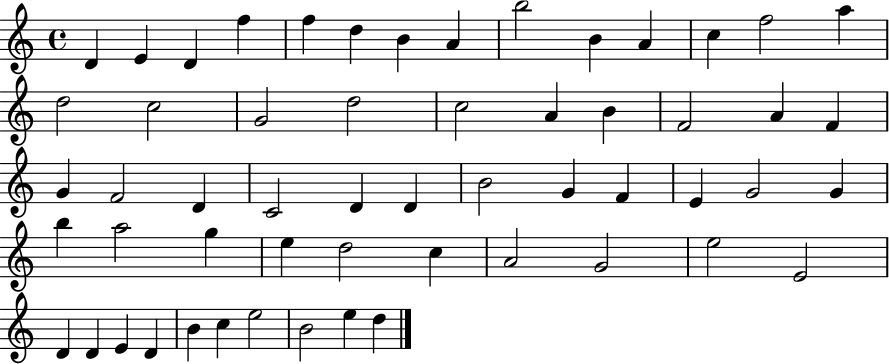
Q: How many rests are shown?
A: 0